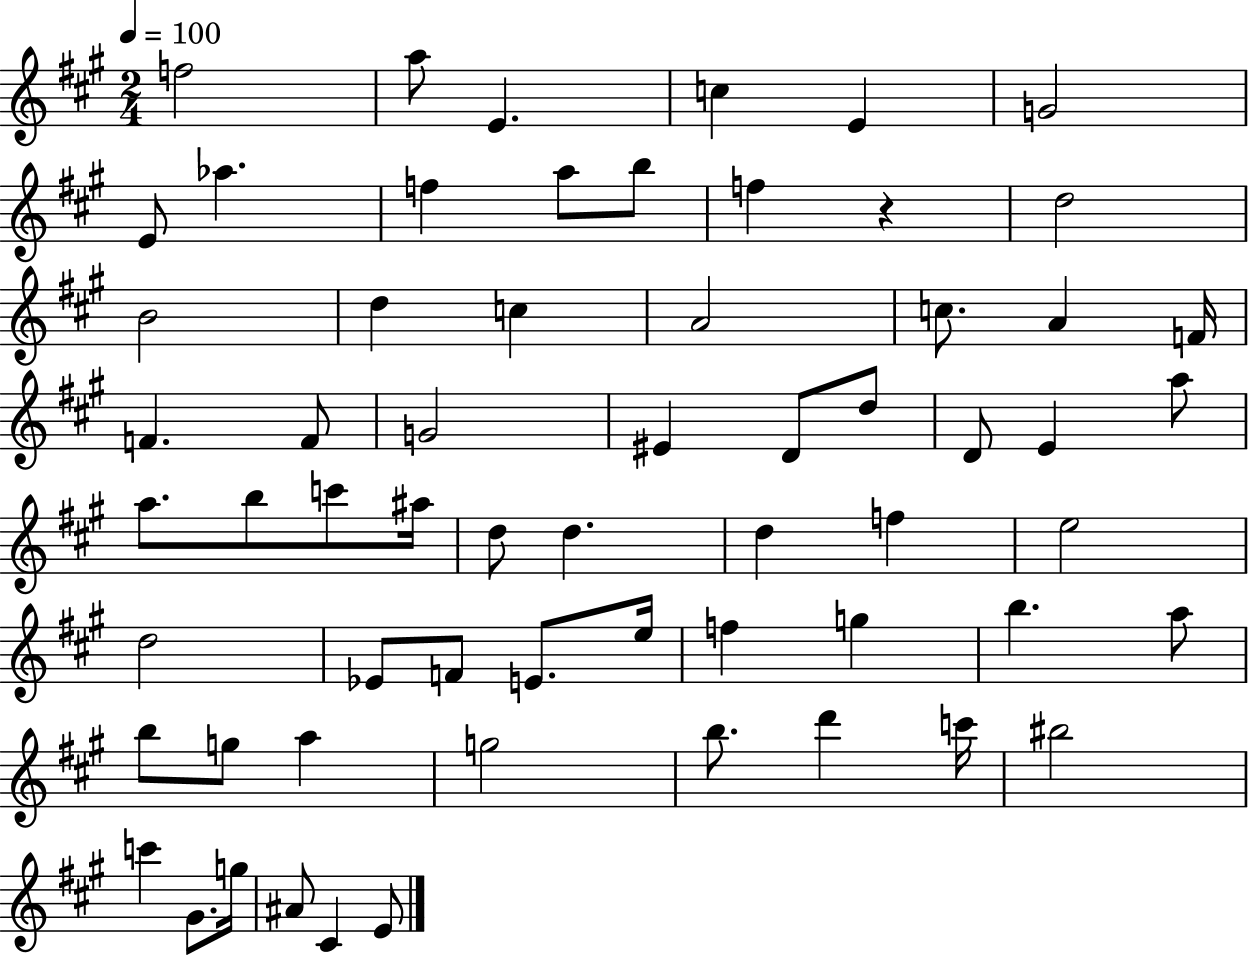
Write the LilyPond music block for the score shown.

{
  \clef treble
  \numericTimeSignature
  \time 2/4
  \key a \major
  \tempo 4 = 100
  f''2 | a''8 e'4. | c''4 e'4 | g'2 | \break e'8 aes''4. | f''4 a''8 b''8 | f''4 r4 | d''2 | \break b'2 | d''4 c''4 | a'2 | c''8. a'4 f'16 | \break f'4. f'8 | g'2 | eis'4 d'8 d''8 | d'8 e'4 a''8 | \break a''8. b''8 c'''8 ais''16 | d''8 d''4. | d''4 f''4 | e''2 | \break d''2 | ees'8 f'8 e'8. e''16 | f''4 g''4 | b''4. a''8 | \break b''8 g''8 a''4 | g''2 | b''8. d'''4 c'''16 | bis''2 | \break c'''4 gis'8. g''16 | ais'8 cis'4 e'8 | \bar "|."
}